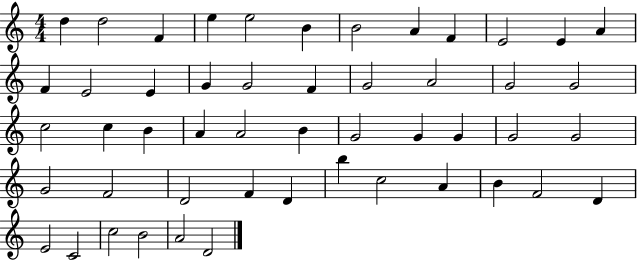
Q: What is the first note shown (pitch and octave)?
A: D5